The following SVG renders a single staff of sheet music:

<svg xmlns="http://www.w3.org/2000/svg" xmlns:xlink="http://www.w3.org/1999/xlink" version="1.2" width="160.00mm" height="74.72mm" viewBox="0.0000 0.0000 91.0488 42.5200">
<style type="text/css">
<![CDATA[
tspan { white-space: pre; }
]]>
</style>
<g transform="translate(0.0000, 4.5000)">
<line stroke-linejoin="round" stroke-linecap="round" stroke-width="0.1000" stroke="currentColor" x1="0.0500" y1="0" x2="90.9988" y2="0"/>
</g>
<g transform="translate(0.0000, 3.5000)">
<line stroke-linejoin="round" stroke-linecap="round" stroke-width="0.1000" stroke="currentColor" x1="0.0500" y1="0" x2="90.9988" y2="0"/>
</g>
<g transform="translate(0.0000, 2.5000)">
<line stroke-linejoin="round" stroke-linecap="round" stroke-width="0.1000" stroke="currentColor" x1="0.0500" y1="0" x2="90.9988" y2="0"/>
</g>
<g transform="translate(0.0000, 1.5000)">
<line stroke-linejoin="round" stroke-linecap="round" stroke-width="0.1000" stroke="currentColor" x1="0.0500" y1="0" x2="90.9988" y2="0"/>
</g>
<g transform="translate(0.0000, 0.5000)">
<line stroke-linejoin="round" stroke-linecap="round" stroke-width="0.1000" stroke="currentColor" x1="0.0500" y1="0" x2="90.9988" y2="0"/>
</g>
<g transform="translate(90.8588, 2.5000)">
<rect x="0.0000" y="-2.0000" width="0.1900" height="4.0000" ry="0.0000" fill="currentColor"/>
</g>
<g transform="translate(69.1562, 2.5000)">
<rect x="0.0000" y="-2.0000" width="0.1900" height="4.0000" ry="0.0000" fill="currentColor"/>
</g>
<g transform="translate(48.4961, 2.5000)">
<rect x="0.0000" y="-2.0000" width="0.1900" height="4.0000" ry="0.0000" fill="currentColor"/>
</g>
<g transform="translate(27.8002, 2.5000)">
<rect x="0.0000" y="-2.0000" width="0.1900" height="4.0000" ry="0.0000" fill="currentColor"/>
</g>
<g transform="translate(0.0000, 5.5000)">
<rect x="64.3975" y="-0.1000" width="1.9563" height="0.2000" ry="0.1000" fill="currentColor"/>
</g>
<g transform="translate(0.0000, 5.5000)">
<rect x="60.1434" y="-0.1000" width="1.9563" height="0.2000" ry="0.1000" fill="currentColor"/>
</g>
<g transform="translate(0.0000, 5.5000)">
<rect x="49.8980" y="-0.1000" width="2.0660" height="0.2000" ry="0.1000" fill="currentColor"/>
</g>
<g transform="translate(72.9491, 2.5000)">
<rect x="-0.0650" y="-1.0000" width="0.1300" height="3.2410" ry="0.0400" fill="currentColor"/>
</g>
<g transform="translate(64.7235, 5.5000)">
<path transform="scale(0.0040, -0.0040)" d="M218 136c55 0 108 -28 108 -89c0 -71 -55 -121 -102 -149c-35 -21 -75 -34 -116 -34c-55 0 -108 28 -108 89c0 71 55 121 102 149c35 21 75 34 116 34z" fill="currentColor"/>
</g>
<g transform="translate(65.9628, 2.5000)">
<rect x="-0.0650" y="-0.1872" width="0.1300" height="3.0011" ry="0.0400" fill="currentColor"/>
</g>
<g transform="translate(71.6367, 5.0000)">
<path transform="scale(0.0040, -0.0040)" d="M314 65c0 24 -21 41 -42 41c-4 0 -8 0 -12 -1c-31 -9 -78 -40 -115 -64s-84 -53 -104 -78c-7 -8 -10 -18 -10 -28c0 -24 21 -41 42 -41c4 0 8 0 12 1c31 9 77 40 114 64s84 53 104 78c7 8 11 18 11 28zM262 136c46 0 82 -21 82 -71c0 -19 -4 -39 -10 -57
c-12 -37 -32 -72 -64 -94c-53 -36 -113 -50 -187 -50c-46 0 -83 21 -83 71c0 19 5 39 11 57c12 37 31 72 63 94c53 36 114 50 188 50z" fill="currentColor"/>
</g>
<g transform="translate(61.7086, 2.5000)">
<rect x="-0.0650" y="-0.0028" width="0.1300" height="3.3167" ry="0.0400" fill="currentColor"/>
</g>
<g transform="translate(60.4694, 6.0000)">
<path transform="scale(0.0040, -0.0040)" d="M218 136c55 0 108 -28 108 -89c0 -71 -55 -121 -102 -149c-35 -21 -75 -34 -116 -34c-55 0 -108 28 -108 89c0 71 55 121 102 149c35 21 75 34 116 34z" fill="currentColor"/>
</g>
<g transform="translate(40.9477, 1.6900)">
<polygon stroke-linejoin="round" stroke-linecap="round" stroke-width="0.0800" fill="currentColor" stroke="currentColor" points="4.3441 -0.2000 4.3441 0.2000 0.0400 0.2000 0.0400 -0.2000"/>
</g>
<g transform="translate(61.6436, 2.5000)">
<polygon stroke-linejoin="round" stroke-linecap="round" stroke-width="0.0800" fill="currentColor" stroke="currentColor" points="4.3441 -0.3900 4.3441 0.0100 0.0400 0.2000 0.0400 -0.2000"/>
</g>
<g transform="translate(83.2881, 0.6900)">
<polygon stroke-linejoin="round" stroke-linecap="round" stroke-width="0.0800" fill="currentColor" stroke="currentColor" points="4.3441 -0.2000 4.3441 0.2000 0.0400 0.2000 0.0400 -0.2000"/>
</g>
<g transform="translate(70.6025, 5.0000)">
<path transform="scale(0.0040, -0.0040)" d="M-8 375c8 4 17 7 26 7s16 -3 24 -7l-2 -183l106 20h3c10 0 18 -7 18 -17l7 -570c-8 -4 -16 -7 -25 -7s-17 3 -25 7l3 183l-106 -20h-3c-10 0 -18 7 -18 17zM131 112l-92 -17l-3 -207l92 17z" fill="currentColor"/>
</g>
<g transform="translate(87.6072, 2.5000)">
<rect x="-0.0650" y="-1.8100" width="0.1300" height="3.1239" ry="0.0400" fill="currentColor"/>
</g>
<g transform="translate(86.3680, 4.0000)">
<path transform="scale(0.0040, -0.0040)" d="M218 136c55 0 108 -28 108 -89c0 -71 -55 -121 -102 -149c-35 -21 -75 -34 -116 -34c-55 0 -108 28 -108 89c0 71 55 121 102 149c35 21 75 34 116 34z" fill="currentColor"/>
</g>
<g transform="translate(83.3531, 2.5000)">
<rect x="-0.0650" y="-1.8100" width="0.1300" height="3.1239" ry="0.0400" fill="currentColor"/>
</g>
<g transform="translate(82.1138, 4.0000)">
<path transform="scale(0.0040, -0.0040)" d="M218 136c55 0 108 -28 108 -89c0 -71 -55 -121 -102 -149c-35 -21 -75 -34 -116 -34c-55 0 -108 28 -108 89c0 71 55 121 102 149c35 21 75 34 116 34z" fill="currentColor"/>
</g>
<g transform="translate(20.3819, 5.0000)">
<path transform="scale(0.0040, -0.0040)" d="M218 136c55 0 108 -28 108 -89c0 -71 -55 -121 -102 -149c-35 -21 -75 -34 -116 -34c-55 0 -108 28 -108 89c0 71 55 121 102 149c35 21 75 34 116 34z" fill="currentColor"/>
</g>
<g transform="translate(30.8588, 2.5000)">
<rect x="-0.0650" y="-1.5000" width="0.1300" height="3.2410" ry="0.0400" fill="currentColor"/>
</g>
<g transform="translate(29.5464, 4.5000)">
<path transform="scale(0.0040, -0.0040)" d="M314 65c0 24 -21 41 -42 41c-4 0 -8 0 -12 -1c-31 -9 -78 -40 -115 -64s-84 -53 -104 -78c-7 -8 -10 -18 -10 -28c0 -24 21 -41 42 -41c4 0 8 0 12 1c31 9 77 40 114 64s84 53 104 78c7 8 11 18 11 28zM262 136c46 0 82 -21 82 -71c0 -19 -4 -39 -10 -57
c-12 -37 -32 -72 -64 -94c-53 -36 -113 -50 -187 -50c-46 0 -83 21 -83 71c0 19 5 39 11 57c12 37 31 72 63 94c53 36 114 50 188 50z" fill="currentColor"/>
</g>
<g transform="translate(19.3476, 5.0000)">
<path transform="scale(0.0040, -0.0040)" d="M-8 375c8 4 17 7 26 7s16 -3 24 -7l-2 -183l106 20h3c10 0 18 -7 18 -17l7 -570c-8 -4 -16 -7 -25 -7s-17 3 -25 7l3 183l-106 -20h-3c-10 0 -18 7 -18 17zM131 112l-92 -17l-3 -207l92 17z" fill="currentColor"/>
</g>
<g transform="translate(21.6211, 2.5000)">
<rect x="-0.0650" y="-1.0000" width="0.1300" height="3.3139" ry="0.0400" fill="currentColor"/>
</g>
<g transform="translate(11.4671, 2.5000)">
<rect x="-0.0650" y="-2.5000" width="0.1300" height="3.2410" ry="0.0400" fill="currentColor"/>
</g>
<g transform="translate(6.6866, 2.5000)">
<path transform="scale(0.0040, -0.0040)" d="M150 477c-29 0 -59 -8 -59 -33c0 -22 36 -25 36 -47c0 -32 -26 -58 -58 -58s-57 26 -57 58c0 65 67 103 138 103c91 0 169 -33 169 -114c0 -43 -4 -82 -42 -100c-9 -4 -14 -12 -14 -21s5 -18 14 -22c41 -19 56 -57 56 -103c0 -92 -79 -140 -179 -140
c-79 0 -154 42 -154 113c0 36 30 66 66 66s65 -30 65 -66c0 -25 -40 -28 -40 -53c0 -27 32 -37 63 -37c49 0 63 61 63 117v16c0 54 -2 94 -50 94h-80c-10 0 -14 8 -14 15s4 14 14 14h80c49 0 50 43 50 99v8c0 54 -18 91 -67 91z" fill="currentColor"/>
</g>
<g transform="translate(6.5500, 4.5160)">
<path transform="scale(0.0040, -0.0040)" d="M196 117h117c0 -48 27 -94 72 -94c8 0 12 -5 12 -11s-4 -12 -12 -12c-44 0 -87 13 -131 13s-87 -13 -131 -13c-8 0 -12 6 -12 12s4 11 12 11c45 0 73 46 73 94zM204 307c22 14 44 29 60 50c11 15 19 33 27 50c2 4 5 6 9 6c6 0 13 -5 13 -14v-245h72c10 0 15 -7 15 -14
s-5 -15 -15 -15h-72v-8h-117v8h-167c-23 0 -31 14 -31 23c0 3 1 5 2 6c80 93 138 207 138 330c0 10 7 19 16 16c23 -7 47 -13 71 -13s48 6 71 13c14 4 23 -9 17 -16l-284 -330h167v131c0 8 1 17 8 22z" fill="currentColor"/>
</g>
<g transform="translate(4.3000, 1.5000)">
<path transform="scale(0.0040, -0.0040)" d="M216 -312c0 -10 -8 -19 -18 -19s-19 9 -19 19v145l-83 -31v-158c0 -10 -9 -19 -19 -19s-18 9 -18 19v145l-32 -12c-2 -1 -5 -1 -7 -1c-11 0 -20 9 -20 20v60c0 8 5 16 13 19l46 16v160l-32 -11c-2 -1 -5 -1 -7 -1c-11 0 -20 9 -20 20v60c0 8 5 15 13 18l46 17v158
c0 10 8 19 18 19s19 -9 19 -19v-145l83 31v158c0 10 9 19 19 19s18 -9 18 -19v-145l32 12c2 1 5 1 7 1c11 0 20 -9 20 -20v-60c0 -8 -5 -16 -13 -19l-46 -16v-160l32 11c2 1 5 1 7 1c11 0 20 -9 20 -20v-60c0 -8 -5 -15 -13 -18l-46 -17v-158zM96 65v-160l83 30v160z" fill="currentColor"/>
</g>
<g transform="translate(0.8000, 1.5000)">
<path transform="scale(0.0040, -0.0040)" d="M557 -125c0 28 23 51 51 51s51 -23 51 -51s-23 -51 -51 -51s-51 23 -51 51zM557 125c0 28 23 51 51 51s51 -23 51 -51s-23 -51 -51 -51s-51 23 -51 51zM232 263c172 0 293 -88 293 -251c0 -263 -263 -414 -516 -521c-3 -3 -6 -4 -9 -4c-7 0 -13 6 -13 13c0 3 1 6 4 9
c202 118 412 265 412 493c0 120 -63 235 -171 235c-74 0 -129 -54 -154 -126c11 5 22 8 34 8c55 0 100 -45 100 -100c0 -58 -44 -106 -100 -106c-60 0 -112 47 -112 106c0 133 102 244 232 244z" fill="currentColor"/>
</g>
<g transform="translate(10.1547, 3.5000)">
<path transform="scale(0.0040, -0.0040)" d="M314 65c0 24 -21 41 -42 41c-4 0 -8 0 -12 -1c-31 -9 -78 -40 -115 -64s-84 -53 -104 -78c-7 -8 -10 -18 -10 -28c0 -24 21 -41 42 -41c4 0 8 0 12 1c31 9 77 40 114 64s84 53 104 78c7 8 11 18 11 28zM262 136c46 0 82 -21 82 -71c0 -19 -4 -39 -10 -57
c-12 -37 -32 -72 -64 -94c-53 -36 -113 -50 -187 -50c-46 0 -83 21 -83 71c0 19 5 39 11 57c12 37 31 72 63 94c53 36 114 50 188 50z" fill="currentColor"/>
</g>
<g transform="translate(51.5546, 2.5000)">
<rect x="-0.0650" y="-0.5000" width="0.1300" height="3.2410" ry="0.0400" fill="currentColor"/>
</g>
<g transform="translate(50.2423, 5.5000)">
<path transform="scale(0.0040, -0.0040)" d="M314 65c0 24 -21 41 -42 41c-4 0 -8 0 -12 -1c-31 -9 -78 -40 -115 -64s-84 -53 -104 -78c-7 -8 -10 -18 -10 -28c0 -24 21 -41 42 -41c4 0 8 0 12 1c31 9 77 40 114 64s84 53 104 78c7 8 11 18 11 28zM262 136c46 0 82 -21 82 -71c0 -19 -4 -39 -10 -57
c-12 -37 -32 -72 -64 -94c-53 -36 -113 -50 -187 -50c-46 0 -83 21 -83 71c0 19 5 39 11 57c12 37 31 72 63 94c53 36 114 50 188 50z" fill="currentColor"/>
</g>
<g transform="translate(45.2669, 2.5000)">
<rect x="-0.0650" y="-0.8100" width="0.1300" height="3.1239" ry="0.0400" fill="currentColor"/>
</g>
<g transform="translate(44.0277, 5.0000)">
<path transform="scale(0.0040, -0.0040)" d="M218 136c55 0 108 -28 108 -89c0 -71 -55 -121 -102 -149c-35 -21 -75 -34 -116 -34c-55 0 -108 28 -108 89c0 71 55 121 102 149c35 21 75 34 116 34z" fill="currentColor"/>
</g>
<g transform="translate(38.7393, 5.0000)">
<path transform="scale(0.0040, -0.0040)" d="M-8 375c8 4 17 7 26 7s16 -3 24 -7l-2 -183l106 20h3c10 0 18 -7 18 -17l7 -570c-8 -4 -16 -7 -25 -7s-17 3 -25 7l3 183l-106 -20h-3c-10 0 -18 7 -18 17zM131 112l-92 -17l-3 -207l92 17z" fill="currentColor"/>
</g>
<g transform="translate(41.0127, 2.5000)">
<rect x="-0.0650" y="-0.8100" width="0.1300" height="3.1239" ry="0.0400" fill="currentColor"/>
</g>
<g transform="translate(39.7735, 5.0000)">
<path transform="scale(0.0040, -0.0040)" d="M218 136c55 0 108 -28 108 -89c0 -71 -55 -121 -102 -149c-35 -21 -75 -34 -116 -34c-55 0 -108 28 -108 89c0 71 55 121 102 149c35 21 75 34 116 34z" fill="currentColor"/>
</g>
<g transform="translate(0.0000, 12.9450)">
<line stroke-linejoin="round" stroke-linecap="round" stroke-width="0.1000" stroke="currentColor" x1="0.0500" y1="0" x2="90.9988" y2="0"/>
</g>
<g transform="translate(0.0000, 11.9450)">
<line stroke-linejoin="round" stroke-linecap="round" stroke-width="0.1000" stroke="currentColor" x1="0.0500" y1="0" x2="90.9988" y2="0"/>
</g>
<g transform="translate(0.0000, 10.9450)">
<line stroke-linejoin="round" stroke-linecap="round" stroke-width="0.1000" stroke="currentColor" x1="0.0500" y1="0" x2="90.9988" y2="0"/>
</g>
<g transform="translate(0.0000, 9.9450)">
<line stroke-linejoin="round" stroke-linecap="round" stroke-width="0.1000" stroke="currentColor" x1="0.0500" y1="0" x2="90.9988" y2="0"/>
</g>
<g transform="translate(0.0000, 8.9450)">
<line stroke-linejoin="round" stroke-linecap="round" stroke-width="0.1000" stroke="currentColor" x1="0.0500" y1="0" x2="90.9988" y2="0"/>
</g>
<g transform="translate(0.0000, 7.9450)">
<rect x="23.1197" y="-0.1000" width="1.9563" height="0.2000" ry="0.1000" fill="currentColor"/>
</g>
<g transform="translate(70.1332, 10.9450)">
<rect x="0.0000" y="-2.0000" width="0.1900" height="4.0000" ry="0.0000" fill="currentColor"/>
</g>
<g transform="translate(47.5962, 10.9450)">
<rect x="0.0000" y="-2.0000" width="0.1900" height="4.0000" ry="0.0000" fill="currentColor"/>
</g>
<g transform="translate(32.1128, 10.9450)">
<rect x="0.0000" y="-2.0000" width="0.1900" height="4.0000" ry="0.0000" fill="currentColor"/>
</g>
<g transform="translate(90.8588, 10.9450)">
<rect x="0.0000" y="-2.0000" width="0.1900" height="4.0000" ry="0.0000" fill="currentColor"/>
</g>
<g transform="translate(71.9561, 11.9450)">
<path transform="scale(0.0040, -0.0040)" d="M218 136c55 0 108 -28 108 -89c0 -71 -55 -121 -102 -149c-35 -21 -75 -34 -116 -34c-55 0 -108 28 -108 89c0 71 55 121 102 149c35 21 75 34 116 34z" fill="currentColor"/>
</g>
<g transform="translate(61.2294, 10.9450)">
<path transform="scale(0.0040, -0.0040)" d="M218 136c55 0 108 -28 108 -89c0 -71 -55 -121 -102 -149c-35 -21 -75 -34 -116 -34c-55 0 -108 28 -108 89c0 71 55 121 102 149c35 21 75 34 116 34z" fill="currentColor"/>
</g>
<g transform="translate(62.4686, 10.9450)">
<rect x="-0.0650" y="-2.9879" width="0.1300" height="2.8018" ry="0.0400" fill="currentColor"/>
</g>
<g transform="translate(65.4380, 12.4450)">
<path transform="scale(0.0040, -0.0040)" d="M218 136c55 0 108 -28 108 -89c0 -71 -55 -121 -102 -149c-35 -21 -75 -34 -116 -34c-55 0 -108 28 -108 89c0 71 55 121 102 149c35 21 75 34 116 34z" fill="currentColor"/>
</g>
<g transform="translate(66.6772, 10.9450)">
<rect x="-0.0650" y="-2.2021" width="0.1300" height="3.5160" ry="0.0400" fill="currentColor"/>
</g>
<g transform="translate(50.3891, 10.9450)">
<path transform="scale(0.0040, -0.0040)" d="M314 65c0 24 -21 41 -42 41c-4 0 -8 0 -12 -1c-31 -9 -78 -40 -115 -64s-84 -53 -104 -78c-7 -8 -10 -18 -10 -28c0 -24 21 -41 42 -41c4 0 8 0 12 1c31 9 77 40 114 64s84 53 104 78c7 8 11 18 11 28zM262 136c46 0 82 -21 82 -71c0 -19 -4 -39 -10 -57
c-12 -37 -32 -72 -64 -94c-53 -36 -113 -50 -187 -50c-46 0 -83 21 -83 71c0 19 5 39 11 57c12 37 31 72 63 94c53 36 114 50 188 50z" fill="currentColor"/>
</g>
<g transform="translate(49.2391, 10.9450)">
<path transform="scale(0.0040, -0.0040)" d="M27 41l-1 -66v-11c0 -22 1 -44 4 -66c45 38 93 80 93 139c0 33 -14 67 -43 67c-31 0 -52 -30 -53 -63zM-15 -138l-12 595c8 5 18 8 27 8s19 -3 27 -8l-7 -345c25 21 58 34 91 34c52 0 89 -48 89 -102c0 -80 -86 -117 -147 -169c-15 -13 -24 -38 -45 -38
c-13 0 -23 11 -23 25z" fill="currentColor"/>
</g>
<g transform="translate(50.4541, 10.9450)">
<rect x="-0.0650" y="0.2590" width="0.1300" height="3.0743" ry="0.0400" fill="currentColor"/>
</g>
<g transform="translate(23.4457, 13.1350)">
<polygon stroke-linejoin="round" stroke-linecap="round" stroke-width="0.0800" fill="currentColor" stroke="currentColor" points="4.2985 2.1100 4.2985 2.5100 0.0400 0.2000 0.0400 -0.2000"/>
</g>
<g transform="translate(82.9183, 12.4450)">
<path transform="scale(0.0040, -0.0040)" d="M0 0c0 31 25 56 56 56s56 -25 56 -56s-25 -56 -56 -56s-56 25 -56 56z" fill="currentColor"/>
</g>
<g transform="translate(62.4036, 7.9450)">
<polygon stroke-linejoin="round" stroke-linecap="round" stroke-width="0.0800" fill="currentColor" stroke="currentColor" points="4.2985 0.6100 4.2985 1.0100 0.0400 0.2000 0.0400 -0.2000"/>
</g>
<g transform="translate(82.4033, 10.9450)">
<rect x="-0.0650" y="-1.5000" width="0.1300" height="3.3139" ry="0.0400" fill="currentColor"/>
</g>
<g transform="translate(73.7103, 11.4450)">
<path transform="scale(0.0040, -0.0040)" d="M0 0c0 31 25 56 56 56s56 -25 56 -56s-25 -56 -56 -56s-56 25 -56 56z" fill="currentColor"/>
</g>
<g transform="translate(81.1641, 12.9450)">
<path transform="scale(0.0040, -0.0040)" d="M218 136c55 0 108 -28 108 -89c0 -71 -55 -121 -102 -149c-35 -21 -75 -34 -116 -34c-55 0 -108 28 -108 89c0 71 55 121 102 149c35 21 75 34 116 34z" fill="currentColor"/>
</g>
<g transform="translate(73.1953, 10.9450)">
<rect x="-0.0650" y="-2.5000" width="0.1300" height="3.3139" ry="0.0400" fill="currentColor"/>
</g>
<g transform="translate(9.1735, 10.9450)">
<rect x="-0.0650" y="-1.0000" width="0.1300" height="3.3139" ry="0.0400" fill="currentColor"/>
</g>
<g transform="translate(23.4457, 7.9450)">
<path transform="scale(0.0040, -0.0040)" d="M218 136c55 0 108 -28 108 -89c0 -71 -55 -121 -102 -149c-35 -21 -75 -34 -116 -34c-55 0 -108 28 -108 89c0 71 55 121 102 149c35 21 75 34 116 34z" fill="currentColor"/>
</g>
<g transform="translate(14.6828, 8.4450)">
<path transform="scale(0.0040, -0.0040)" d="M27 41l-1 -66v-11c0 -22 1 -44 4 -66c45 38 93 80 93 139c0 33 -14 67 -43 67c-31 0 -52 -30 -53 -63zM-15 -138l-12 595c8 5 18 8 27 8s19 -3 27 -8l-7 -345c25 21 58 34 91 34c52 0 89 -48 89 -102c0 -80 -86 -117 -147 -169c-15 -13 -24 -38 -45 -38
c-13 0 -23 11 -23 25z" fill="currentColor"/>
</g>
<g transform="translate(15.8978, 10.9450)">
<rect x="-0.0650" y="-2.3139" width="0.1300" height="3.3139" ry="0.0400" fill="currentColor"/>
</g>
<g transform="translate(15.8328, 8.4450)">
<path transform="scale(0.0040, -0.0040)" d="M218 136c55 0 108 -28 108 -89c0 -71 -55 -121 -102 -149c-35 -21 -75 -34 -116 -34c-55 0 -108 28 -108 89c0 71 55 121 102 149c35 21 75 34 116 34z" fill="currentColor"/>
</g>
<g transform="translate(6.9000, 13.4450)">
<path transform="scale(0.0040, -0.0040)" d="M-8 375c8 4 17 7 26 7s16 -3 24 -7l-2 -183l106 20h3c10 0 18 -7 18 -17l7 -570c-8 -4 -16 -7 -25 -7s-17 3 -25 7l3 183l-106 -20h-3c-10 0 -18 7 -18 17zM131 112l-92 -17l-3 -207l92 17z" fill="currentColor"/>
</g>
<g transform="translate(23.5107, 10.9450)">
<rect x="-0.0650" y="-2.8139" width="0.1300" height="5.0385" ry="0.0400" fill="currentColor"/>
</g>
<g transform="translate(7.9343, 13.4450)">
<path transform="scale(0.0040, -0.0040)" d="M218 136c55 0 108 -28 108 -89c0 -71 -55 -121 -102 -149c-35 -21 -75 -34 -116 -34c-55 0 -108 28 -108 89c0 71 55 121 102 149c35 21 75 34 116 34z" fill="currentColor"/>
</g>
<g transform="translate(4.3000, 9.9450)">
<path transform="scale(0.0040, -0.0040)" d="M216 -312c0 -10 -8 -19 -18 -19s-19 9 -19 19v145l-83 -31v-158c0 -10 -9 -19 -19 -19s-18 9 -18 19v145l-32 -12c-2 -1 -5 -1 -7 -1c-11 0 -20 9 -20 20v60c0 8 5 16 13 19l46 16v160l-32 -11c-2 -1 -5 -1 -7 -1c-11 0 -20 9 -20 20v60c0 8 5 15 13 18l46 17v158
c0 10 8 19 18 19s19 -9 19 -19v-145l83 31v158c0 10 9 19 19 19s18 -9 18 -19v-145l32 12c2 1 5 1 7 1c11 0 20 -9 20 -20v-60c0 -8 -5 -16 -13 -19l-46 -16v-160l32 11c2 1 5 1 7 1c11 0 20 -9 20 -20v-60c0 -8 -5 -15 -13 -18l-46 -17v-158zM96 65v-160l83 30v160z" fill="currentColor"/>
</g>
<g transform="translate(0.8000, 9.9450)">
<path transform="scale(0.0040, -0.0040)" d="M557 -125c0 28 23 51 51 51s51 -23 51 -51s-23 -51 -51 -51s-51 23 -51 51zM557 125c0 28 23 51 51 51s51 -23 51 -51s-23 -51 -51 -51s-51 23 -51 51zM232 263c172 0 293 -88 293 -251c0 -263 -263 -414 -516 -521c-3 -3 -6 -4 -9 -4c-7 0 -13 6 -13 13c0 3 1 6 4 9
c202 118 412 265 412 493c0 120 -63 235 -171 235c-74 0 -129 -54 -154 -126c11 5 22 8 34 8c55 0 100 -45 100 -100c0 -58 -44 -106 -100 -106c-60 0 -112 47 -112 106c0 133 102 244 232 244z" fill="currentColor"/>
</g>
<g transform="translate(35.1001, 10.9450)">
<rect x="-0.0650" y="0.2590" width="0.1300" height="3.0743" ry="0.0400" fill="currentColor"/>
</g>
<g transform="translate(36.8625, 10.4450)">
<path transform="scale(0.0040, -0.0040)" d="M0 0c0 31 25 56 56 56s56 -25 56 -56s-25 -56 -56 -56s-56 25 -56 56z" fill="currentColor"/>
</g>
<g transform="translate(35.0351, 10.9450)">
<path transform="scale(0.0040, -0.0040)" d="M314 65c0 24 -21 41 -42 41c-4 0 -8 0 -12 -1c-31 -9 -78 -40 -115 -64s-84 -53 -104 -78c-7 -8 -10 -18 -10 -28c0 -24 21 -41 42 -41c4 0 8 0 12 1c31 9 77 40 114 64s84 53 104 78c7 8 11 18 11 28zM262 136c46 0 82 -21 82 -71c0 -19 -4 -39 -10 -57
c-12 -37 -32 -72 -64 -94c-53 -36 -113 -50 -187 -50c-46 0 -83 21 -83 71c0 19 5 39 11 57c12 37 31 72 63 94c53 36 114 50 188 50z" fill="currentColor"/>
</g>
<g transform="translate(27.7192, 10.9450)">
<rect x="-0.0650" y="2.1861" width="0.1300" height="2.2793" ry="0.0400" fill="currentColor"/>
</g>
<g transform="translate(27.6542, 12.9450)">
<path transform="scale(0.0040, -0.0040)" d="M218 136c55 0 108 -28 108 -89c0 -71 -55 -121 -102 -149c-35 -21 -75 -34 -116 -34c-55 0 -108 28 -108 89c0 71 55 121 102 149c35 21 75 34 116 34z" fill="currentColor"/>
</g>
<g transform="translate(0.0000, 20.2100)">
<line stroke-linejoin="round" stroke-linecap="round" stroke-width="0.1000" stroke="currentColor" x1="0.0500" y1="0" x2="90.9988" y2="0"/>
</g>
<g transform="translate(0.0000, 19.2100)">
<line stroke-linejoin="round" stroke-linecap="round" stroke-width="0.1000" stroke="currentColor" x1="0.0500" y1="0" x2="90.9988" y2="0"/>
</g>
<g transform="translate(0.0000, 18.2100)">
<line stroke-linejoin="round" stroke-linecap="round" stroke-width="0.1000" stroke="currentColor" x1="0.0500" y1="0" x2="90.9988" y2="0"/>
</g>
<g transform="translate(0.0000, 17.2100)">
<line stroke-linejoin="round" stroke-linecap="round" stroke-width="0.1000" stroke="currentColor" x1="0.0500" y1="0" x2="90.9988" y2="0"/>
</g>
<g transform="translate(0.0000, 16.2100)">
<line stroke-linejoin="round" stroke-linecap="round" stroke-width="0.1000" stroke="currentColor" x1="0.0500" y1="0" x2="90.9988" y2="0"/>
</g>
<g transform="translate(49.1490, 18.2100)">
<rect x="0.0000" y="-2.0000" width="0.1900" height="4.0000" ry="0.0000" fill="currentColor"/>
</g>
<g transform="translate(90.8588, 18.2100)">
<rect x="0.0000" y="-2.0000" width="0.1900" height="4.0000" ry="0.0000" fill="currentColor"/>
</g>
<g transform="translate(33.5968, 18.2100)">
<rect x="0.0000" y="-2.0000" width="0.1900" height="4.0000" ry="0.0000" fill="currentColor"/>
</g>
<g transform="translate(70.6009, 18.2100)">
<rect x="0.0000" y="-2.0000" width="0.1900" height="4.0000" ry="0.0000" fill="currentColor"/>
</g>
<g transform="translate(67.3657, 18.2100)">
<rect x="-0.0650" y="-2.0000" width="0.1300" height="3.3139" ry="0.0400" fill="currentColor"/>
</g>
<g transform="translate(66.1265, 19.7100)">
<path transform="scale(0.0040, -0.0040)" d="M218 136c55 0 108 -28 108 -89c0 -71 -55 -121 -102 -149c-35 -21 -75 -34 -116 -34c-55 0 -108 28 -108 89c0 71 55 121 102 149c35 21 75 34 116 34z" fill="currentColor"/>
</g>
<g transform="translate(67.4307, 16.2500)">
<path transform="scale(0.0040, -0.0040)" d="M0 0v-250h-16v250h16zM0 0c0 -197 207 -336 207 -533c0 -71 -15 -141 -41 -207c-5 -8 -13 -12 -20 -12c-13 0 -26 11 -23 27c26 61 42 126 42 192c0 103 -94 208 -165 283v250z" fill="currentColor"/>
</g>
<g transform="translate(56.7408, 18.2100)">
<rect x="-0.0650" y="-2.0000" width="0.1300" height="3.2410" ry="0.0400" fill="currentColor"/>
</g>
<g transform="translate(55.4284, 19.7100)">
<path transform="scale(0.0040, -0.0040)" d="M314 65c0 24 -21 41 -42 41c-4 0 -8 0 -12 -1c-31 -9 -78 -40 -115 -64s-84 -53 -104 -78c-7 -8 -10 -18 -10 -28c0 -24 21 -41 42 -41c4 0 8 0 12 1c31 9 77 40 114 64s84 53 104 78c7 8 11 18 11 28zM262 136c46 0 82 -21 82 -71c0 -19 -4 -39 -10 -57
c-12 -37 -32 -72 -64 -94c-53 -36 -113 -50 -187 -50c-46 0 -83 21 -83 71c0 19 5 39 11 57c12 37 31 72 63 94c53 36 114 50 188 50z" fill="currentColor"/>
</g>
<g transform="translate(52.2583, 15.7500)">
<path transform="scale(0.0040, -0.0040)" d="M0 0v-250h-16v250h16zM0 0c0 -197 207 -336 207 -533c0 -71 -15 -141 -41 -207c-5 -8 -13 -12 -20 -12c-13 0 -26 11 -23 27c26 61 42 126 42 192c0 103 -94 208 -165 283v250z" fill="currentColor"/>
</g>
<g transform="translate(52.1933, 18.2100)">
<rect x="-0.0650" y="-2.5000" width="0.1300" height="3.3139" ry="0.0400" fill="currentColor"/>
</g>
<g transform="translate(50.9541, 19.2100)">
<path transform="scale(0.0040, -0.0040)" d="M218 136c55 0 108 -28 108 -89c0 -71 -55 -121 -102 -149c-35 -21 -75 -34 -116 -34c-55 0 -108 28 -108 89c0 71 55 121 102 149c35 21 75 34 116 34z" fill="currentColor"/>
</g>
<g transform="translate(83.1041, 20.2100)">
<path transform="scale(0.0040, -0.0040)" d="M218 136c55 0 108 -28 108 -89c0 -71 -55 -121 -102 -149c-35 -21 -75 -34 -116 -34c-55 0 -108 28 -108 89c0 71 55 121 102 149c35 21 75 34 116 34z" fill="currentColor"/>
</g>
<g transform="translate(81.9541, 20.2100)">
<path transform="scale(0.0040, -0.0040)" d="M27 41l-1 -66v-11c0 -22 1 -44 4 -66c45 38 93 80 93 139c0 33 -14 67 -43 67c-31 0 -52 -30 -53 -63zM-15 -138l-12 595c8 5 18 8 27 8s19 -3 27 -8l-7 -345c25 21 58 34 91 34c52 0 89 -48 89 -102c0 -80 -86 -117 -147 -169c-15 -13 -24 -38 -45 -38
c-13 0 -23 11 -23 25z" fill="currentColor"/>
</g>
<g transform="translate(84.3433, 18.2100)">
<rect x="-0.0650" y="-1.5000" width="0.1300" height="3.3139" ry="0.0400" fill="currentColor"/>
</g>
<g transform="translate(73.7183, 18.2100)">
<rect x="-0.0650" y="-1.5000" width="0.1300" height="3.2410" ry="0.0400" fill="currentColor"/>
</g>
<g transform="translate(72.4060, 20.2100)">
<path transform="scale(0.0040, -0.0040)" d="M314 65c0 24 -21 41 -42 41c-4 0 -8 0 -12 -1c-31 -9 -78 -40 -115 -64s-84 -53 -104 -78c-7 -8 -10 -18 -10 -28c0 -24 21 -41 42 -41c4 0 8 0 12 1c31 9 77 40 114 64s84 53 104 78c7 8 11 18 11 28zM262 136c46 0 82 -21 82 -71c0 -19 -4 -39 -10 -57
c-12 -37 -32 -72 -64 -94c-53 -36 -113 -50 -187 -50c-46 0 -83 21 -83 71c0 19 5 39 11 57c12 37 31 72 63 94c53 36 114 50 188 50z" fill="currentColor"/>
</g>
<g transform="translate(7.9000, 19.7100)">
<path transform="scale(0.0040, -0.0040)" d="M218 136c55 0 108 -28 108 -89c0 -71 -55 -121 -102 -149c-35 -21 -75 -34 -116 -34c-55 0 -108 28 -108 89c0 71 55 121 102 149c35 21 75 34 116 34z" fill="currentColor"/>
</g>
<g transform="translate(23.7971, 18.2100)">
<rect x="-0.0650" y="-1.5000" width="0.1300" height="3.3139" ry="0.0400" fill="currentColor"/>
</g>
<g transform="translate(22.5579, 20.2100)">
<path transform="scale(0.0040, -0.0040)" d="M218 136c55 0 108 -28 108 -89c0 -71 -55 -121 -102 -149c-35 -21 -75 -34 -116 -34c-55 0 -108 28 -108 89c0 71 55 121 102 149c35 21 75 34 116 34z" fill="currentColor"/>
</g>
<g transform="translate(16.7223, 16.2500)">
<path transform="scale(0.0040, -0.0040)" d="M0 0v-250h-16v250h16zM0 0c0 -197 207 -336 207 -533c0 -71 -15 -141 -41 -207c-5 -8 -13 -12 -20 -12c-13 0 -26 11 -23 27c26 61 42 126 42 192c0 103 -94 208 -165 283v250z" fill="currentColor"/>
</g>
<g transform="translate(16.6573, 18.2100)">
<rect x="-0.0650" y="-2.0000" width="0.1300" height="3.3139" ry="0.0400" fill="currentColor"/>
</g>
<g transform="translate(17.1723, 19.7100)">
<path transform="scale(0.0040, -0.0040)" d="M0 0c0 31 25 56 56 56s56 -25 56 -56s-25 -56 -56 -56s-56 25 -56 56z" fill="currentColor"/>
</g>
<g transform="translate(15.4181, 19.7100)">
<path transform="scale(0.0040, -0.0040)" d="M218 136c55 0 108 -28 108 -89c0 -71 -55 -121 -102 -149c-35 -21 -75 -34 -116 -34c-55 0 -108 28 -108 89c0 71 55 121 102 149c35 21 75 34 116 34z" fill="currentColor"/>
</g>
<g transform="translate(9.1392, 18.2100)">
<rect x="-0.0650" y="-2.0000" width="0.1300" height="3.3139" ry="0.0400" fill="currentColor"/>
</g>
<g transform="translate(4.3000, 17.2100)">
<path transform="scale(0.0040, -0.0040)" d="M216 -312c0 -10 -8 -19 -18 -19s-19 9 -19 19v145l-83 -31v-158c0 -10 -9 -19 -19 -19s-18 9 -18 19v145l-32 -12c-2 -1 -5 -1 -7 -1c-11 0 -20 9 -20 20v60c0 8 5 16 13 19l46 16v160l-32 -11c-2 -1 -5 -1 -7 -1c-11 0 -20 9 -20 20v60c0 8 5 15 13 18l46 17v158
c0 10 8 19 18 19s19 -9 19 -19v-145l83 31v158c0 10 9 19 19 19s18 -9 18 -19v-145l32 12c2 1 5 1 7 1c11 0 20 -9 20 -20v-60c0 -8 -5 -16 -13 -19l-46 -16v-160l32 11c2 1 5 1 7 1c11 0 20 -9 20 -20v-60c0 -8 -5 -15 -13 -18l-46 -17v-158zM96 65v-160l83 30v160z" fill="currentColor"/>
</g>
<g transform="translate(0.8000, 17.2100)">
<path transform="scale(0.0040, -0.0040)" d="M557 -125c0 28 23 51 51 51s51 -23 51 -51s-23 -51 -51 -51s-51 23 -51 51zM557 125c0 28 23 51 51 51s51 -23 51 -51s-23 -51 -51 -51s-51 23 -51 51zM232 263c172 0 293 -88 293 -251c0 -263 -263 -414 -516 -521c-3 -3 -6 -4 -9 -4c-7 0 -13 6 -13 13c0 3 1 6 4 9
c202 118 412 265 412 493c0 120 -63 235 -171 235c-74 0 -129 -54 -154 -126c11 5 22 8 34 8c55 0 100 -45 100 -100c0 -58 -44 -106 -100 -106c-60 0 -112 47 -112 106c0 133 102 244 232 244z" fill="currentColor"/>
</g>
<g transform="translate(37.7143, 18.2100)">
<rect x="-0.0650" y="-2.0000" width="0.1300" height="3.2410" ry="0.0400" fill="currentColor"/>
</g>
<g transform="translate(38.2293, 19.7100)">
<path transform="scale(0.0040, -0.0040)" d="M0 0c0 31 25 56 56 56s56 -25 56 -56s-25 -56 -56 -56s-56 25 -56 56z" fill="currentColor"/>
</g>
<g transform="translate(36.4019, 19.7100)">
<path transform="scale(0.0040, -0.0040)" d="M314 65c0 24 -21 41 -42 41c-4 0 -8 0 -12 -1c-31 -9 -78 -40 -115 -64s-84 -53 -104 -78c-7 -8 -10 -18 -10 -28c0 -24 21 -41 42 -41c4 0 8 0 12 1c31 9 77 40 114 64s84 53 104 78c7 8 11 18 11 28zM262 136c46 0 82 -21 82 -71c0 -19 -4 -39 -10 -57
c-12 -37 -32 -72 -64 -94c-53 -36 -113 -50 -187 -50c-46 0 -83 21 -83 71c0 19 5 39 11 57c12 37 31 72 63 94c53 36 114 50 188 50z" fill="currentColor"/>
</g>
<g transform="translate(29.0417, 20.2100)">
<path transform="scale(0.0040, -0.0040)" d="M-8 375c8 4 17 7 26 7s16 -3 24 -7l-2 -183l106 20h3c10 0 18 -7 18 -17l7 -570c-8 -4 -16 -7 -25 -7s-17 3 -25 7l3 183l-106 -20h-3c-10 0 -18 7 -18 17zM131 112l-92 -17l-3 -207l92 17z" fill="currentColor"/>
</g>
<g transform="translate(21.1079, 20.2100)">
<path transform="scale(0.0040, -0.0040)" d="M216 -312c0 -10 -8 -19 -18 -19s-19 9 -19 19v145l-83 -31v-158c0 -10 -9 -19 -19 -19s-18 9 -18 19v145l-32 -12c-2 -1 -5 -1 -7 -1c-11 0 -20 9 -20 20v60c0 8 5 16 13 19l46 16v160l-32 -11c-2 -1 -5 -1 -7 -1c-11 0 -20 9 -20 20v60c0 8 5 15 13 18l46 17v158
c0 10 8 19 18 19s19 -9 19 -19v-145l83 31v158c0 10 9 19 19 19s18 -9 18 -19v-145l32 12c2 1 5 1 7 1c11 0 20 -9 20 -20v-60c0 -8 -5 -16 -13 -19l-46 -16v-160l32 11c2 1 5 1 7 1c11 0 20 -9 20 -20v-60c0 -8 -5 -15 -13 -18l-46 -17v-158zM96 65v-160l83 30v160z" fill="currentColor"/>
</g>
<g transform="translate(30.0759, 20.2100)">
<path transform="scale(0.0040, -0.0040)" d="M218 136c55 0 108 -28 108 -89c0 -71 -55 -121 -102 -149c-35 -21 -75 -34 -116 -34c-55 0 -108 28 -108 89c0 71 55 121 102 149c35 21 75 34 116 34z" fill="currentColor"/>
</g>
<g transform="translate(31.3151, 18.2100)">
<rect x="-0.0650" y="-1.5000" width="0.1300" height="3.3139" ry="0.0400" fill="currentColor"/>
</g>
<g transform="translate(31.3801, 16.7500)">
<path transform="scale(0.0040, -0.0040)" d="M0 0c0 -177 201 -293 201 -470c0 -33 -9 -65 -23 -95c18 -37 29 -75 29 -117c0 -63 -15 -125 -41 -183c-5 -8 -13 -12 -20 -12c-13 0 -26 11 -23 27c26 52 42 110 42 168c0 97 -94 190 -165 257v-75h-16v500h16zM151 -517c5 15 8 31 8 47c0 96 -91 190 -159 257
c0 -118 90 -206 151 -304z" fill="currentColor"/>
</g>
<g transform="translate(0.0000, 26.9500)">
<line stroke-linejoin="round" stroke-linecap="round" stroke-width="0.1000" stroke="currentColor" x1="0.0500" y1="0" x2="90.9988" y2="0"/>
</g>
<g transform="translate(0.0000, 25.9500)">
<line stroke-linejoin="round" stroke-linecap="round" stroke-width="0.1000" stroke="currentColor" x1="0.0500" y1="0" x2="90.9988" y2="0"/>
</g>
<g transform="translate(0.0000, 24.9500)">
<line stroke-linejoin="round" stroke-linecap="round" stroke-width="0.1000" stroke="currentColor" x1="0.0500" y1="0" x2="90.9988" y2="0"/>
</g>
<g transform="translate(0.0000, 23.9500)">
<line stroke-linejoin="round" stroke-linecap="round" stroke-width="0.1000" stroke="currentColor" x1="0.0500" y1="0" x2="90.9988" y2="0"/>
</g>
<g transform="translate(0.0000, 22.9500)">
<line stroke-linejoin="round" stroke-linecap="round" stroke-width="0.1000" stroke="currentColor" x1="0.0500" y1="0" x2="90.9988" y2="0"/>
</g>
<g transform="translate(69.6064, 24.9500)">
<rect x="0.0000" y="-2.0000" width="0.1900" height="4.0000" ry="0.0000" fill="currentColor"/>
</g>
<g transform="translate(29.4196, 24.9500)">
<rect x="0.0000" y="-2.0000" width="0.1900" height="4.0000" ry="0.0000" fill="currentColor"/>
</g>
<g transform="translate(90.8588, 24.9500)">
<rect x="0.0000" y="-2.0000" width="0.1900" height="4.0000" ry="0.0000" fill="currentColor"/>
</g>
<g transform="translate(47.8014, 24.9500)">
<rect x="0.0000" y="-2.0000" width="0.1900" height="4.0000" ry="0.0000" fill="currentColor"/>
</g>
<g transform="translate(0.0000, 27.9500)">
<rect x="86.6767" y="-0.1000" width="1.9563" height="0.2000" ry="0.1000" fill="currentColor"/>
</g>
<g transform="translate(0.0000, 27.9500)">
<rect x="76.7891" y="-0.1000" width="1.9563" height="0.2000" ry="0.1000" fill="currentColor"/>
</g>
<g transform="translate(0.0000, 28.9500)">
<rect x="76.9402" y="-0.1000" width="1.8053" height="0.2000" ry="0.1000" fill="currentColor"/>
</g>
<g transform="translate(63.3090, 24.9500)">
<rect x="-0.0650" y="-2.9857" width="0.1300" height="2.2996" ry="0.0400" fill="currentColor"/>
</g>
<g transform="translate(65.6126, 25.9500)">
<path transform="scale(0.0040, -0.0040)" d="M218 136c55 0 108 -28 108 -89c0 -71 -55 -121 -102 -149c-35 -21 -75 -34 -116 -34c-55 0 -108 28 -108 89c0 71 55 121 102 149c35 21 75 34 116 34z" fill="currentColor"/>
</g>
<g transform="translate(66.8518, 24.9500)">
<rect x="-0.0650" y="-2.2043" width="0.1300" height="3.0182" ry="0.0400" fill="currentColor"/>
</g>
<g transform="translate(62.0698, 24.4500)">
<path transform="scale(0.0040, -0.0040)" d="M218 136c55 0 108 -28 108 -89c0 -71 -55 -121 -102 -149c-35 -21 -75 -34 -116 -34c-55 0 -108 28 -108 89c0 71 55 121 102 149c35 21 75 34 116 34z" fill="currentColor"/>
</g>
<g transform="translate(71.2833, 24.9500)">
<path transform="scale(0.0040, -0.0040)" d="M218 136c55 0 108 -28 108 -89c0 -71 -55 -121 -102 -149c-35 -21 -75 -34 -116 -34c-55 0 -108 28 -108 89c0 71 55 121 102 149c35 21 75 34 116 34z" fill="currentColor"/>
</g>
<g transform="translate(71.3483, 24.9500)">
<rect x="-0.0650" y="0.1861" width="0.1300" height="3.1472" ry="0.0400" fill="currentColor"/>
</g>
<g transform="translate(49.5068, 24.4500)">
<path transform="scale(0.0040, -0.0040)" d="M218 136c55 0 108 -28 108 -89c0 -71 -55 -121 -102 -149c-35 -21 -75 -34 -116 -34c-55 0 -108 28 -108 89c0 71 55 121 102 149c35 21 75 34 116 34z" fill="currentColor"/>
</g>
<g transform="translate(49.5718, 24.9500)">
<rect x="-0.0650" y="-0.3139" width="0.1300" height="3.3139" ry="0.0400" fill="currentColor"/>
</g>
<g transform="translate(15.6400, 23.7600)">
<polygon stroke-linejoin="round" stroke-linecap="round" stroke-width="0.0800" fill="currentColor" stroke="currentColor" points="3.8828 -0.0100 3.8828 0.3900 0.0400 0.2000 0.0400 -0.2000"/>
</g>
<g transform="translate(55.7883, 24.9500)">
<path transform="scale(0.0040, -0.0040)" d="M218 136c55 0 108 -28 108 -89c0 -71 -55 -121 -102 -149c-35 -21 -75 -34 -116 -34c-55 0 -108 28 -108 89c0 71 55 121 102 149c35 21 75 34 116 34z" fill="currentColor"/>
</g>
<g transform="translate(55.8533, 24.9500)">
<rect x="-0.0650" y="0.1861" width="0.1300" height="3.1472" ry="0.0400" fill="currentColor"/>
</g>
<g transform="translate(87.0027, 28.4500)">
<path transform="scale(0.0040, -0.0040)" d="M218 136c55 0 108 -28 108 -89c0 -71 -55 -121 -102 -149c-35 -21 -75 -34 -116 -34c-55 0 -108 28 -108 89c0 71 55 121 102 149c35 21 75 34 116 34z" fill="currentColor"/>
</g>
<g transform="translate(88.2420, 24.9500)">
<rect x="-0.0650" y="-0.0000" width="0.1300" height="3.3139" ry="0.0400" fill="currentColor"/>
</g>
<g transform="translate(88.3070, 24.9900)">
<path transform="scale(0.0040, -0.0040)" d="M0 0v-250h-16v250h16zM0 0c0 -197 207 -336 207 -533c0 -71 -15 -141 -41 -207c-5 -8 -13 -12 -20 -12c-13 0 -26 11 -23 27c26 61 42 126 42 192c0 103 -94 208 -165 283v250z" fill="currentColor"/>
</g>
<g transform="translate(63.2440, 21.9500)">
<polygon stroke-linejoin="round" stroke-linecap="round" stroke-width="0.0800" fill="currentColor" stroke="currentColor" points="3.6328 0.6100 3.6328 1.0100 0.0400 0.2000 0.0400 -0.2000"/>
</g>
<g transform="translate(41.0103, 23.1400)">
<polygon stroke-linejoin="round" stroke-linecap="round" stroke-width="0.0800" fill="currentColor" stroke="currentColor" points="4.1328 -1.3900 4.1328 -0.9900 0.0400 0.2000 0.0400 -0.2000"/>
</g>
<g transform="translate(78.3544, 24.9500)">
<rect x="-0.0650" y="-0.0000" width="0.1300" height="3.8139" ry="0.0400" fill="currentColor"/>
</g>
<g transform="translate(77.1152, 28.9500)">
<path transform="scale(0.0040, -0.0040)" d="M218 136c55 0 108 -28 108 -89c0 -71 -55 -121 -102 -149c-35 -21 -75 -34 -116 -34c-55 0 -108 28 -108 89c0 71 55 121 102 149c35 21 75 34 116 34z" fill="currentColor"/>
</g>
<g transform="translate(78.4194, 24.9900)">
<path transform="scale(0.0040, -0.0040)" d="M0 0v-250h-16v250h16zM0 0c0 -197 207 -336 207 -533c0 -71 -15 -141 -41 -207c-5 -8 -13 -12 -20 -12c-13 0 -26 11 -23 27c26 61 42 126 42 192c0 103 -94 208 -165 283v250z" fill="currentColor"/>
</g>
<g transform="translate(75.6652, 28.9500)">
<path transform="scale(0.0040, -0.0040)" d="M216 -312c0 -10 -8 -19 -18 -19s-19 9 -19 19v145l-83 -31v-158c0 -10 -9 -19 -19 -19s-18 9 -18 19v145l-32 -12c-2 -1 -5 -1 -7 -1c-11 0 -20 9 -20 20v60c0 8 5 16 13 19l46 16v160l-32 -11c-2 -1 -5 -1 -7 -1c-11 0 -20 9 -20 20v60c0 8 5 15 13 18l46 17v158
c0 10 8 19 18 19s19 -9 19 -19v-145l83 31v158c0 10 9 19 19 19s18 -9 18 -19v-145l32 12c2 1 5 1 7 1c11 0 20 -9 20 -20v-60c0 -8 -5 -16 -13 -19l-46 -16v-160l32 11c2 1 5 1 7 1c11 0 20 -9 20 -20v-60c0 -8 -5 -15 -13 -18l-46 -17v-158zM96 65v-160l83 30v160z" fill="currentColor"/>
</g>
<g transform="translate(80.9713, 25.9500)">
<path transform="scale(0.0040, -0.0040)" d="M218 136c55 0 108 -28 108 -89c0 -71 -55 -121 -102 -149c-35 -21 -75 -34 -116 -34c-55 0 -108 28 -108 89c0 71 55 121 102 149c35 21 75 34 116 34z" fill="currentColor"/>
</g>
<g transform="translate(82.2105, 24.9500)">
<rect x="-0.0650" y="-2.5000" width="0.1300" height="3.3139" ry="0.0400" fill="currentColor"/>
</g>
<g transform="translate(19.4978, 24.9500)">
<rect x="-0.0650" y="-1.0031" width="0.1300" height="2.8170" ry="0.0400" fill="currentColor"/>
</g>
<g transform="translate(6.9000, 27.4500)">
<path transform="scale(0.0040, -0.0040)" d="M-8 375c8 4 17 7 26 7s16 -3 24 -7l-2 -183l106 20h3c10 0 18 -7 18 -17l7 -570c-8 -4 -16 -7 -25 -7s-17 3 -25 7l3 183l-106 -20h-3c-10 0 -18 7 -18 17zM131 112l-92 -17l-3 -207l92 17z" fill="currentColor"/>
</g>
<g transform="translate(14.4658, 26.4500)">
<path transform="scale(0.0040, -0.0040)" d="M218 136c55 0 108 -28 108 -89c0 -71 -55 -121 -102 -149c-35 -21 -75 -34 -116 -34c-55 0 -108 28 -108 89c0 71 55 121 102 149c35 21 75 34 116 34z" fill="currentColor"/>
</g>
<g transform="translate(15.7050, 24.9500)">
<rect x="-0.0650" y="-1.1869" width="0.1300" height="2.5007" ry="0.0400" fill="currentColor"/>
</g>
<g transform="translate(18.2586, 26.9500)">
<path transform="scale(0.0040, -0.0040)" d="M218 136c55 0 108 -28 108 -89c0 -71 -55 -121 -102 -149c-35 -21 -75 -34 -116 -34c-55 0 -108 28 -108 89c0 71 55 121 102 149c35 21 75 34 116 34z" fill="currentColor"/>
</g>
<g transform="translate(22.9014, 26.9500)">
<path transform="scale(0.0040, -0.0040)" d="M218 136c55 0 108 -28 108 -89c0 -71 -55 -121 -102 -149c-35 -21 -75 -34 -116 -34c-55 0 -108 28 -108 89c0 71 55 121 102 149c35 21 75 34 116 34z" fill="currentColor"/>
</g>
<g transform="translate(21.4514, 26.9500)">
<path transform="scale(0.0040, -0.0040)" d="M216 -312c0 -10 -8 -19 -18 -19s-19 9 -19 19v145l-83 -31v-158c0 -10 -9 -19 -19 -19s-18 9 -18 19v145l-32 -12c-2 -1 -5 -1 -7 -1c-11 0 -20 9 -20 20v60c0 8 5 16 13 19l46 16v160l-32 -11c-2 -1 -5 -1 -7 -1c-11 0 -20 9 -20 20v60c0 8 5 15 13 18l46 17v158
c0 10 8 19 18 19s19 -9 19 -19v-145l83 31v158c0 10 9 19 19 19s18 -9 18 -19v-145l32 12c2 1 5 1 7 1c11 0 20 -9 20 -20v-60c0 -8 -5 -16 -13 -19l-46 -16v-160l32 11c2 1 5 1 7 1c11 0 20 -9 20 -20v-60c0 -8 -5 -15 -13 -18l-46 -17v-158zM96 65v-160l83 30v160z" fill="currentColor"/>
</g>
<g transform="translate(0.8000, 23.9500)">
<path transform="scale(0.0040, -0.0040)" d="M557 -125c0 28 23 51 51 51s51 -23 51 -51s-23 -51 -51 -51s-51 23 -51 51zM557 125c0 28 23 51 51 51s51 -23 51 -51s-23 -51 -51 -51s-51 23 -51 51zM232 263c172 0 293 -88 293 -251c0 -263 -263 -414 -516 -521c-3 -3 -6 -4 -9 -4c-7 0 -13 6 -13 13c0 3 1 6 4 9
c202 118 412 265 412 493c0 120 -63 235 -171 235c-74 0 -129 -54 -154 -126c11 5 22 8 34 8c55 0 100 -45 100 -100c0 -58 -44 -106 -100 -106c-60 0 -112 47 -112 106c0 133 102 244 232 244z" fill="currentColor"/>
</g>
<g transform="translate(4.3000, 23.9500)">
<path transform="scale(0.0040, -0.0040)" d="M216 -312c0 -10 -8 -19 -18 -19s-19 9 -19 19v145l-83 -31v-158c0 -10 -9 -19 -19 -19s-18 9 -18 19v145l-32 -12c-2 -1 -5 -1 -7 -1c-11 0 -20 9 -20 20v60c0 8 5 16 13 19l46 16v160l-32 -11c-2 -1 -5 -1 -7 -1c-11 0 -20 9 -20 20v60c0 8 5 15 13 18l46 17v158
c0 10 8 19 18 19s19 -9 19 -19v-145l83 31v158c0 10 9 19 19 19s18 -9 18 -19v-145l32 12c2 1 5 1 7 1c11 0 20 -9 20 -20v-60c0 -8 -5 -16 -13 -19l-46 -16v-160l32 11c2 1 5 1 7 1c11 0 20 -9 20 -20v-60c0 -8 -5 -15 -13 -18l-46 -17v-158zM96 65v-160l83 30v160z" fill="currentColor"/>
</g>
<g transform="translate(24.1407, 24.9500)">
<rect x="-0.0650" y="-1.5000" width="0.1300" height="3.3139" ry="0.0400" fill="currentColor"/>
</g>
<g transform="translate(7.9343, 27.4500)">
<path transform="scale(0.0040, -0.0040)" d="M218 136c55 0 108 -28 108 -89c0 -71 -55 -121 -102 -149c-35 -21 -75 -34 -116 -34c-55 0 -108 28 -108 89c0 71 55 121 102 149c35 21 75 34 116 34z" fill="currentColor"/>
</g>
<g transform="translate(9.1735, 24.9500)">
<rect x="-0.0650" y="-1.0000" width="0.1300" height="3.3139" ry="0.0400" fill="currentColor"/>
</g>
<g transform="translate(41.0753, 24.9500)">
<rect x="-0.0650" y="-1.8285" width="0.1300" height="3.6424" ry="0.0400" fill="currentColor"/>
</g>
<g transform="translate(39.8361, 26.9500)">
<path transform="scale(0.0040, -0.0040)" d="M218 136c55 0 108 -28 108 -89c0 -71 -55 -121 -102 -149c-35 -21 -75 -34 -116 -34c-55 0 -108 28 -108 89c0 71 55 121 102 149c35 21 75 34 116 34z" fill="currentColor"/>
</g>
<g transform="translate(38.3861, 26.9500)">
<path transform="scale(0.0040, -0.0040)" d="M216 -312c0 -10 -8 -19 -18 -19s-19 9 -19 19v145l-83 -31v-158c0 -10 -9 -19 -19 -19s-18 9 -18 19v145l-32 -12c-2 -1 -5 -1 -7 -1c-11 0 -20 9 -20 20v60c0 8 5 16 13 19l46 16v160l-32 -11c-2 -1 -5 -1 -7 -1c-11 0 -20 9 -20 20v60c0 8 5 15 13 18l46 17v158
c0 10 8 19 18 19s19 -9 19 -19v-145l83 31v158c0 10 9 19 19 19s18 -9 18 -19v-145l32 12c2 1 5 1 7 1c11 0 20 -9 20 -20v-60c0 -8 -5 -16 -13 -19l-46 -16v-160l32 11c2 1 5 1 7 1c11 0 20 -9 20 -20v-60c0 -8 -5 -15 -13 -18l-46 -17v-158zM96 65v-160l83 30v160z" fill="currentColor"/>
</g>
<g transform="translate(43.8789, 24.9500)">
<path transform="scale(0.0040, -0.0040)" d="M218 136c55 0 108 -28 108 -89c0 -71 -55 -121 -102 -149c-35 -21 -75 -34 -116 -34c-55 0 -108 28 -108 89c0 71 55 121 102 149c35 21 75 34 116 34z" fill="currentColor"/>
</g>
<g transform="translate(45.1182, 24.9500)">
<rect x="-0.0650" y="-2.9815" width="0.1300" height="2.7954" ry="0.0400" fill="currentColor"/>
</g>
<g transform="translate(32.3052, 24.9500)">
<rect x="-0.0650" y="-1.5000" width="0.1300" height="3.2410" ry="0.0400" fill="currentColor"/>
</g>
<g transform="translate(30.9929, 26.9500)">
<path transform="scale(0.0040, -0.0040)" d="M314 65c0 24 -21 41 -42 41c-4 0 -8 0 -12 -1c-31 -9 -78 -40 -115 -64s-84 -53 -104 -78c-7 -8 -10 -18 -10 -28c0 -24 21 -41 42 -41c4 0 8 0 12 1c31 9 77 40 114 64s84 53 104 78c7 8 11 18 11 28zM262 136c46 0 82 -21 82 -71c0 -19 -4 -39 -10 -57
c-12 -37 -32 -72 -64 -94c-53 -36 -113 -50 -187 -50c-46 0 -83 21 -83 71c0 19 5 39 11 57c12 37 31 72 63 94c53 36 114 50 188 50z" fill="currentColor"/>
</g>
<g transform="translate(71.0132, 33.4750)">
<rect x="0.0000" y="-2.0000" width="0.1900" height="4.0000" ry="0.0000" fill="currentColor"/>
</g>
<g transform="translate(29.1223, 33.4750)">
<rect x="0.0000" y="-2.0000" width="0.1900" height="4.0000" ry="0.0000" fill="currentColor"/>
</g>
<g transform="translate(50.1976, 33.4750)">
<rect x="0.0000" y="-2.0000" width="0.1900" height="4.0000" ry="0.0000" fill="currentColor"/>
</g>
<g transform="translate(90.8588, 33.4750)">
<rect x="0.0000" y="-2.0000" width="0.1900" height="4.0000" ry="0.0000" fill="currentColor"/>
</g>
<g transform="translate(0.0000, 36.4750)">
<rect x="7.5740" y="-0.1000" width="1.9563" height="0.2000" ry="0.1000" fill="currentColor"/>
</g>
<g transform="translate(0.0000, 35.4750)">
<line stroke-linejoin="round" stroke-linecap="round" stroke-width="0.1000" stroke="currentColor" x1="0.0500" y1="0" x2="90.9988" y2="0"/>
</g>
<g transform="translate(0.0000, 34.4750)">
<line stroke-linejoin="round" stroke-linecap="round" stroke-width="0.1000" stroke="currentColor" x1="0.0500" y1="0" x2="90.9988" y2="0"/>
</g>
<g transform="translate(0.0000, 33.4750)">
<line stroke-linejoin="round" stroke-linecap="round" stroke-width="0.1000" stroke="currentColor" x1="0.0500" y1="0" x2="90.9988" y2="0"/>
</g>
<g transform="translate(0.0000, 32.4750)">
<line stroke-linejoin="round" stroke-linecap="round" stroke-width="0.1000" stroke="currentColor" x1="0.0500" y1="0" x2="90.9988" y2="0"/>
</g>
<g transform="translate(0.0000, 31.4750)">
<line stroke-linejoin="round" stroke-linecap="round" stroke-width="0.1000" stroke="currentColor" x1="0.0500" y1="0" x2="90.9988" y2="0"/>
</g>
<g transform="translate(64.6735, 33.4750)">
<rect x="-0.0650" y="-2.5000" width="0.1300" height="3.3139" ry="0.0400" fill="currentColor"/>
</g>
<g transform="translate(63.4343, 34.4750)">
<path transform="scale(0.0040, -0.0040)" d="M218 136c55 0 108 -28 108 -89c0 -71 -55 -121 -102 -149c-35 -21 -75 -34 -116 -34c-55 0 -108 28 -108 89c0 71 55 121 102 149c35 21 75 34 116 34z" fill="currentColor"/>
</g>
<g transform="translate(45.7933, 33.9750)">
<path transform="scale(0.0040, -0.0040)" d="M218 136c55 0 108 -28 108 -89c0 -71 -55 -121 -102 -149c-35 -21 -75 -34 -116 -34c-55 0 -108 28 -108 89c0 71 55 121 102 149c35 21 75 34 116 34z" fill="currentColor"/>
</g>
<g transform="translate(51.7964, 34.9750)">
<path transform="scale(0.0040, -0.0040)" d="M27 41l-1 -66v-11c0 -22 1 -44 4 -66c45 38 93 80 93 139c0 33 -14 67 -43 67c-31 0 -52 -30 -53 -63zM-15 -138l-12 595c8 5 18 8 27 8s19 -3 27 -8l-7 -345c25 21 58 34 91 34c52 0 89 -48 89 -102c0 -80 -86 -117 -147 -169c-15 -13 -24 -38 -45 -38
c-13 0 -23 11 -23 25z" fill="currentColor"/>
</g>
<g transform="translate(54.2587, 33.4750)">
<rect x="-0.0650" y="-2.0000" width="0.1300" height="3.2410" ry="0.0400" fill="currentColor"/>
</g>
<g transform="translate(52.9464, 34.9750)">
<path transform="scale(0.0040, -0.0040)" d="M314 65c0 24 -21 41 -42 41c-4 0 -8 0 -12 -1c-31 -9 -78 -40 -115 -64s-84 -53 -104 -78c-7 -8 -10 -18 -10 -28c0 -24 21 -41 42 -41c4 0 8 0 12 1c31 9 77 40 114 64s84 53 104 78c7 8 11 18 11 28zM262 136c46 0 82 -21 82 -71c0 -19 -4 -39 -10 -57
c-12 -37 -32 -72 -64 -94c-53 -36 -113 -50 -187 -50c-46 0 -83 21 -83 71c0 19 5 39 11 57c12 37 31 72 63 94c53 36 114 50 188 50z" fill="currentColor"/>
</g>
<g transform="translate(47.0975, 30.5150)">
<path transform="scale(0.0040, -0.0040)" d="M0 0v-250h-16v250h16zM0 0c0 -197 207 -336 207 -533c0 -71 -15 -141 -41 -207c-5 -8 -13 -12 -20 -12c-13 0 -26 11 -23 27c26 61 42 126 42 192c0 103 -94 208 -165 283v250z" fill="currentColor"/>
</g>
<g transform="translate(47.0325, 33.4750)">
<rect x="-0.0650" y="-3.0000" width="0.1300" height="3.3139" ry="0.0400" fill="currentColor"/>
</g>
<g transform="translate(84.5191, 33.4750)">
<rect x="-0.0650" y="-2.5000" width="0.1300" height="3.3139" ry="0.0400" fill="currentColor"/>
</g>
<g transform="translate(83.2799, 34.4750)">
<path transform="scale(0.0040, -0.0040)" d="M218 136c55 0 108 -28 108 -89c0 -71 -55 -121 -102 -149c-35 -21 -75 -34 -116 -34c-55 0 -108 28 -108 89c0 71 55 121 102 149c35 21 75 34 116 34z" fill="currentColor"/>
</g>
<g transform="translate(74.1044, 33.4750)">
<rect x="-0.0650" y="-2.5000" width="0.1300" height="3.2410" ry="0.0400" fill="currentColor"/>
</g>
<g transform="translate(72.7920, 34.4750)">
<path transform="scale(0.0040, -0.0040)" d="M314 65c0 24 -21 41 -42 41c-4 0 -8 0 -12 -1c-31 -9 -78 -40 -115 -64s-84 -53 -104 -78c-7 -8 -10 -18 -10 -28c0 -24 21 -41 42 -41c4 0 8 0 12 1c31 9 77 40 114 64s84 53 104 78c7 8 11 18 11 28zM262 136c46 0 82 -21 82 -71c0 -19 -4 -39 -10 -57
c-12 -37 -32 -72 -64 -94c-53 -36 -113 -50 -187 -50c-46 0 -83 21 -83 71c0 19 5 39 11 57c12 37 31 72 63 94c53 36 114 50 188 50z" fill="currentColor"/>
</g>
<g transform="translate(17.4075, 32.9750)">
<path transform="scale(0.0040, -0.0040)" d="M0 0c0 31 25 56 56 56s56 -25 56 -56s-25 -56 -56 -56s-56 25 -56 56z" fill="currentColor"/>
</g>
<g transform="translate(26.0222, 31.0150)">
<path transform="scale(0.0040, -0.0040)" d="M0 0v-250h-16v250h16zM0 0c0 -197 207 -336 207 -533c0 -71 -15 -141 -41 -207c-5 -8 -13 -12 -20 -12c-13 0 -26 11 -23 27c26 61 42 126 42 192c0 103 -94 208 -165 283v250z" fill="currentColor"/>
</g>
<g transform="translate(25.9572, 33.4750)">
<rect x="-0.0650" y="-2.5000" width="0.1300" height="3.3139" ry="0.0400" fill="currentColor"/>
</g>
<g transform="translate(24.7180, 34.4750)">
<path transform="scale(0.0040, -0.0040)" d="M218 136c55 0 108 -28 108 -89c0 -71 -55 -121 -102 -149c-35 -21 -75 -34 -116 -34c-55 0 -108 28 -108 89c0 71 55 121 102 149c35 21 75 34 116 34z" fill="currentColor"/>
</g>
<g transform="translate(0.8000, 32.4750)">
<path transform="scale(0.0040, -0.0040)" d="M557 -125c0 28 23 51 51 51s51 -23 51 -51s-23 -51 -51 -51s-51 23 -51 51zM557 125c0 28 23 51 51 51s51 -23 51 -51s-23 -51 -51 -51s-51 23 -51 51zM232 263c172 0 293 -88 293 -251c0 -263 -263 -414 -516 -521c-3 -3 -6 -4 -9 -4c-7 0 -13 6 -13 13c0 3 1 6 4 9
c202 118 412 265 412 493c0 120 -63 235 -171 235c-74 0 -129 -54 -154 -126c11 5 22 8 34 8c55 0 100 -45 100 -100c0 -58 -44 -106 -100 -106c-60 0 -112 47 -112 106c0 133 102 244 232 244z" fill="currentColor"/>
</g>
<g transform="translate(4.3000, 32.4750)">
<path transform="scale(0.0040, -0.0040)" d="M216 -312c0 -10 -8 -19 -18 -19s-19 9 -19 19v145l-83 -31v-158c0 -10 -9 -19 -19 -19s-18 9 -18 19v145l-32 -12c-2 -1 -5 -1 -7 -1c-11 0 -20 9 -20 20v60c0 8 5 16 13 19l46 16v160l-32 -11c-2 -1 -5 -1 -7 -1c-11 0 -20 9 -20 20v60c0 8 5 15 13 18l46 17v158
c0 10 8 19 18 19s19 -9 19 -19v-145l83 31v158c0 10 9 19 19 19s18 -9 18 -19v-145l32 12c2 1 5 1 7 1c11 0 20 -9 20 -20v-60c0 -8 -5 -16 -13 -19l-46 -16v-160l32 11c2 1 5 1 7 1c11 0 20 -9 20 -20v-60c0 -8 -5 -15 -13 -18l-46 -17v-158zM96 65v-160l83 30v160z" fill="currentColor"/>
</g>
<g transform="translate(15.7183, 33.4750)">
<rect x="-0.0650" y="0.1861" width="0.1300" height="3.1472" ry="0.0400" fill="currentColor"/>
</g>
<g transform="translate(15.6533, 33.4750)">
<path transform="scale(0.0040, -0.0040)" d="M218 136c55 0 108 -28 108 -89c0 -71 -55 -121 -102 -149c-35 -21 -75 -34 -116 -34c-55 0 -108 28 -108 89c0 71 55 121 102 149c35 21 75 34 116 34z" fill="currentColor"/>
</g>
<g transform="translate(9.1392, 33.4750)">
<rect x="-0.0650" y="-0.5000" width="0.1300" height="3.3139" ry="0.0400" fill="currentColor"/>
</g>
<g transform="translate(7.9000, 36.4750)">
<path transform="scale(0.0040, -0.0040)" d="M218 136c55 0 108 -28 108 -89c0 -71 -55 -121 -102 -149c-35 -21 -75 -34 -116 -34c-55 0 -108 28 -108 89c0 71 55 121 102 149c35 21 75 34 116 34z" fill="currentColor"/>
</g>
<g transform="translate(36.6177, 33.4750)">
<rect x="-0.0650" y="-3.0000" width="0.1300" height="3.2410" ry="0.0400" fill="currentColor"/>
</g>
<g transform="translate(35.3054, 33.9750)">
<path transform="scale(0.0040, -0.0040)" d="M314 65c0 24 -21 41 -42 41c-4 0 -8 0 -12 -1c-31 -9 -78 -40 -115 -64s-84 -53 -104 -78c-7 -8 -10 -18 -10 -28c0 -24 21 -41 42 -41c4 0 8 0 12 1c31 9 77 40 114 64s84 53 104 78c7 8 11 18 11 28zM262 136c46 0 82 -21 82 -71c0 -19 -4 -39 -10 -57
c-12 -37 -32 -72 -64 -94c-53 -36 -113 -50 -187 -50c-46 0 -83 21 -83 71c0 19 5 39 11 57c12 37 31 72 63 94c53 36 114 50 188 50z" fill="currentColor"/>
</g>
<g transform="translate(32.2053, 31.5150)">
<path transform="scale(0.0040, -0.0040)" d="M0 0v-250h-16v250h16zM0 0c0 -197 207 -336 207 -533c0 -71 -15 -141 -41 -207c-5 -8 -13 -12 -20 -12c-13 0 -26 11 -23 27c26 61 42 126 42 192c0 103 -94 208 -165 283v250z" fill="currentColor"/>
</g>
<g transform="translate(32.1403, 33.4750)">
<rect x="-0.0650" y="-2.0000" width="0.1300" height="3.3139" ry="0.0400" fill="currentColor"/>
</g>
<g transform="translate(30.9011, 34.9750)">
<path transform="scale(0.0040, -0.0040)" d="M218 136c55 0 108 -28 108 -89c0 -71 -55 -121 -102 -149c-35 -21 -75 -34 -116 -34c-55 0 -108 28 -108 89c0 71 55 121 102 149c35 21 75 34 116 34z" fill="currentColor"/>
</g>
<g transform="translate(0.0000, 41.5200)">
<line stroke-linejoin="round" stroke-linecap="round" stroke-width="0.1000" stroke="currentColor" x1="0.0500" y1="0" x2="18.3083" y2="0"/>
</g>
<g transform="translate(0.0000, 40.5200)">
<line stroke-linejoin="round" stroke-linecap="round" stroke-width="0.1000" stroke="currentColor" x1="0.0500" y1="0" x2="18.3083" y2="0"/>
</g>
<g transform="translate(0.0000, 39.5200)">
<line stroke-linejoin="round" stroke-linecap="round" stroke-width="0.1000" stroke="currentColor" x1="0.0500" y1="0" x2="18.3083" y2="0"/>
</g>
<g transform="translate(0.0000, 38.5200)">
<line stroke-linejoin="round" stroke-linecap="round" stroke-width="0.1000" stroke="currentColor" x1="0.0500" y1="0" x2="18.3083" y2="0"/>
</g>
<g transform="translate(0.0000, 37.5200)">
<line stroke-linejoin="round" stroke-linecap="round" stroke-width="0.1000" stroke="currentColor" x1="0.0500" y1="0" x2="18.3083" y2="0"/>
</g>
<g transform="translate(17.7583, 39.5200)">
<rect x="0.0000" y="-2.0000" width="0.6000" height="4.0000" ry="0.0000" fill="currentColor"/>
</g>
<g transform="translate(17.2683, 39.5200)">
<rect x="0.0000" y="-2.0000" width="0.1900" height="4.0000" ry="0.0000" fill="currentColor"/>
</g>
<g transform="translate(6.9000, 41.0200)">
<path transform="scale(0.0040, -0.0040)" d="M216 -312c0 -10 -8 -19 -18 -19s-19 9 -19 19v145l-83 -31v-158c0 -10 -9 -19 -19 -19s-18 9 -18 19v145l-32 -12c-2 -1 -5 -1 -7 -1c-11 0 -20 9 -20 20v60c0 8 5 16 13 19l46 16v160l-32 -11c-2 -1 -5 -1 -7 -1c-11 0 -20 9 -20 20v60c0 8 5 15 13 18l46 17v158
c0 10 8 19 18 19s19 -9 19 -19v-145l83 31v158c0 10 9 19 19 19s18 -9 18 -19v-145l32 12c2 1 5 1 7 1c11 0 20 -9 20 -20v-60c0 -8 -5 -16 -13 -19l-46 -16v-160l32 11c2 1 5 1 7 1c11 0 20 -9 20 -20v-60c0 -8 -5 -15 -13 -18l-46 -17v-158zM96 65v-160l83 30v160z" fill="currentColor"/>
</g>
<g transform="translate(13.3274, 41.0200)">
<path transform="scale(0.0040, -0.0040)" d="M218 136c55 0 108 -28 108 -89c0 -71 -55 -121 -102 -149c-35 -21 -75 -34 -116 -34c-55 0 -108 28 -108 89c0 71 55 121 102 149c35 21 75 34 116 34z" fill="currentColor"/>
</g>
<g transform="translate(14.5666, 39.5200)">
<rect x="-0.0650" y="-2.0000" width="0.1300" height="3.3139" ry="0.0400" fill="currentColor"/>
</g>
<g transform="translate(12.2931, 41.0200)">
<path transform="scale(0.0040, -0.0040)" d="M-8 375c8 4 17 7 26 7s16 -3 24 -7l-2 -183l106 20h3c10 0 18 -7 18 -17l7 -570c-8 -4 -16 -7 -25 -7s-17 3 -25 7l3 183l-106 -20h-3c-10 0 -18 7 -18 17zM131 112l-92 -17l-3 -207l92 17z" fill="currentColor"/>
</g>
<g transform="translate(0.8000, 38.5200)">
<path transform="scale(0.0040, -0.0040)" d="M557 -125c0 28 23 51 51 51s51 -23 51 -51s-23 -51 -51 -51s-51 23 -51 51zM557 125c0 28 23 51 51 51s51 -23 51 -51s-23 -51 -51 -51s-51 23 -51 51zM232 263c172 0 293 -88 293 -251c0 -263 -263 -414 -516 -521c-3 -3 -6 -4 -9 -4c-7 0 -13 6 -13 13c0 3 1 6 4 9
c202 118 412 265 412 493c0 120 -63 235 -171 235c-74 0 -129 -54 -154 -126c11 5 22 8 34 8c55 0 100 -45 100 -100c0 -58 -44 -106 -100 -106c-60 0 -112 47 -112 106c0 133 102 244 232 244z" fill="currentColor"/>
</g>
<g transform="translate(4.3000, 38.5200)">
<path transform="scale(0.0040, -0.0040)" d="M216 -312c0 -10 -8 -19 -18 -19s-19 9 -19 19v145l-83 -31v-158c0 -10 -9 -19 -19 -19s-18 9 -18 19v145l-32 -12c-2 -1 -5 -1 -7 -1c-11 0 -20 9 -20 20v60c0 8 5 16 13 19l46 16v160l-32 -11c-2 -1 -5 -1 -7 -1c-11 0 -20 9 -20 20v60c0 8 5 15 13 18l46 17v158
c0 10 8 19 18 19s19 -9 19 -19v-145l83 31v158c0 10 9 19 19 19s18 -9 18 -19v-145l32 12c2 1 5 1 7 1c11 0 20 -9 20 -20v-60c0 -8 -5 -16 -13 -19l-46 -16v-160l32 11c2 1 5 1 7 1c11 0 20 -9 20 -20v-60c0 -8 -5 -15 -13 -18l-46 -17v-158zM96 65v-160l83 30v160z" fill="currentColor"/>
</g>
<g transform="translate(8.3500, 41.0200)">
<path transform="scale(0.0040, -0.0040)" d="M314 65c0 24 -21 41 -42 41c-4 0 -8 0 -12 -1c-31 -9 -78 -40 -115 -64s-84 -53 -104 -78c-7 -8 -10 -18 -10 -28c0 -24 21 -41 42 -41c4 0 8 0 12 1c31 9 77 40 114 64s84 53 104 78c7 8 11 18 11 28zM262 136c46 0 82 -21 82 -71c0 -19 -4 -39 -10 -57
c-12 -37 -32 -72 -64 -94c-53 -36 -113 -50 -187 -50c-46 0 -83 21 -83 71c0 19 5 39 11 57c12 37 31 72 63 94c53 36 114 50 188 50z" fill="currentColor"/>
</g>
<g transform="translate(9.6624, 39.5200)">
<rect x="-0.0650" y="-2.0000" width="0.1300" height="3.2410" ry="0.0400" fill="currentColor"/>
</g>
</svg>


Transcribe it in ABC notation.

X:1
T:
M:3/4
L:1/8
K:G clef=bass
B,,4 =F,,2 | G,,4 =F,, =F,, | E,,4 D,, E,, | =F,,4 A,, A,, |
=F,,2 _B,2 C G,, | D,6 | _D,4 _D, A,, | B,,3 G,,3 |
A,,2 A,,3/2 ^G,,2 =G,,/2 | A,,6 | B,, A,,4 A,, | G,,4 _G,,2 |
=F,,2 A,, G,, ^G,,2 | G,,4 ^G,, D, | E,2 D,2 E, B,, | D,2 ^C,, B,,2 D,, |
E,,2 D,3 B,, | A,, C,4 C, | _A,,4 B,,2 | B,,4 B,,2 |
^A,,4 =A,,2 |]